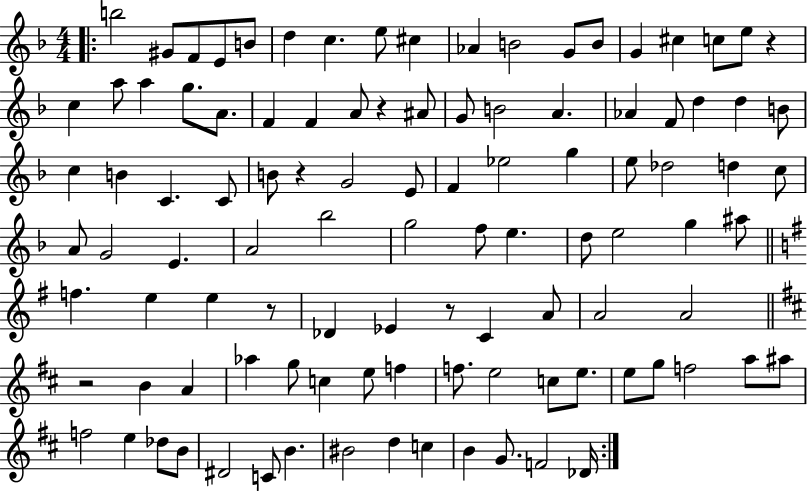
X:1
T:
M:4/4
L:1/8
K:F
|: =b4 ^G F E =B | d2 c3 e ^c2 | _A2 =B4 G =B | G2 ^c2 =c e z2 |
c2 a a2 g3/2 A3/2 | F2 F2 A z2 ^A | G =B4 A3 | _A2 F d2 d2 =B |
c2 =B2 C3 C | =B z2 G4 E | F2 _e4 g2 | e _d4 =d2 c |
A G4 E3 | A4 b4 | g4 f e3 | d e4 g2 ^a ||
K:G
=f3 e2 e2 z | _D2 _E2 z C2 A | A4 A4 ||
K:D
z4 B2 A2 | _a2 g =c2 e =f2 | =f3/2 e4 =c e3/2 | e g =f4 a ^a |
=f4 e2 _d B | ^D4 =C B3 | ^B4 d2 =c2 | B2 G3/2 =F4 _D/2 :|